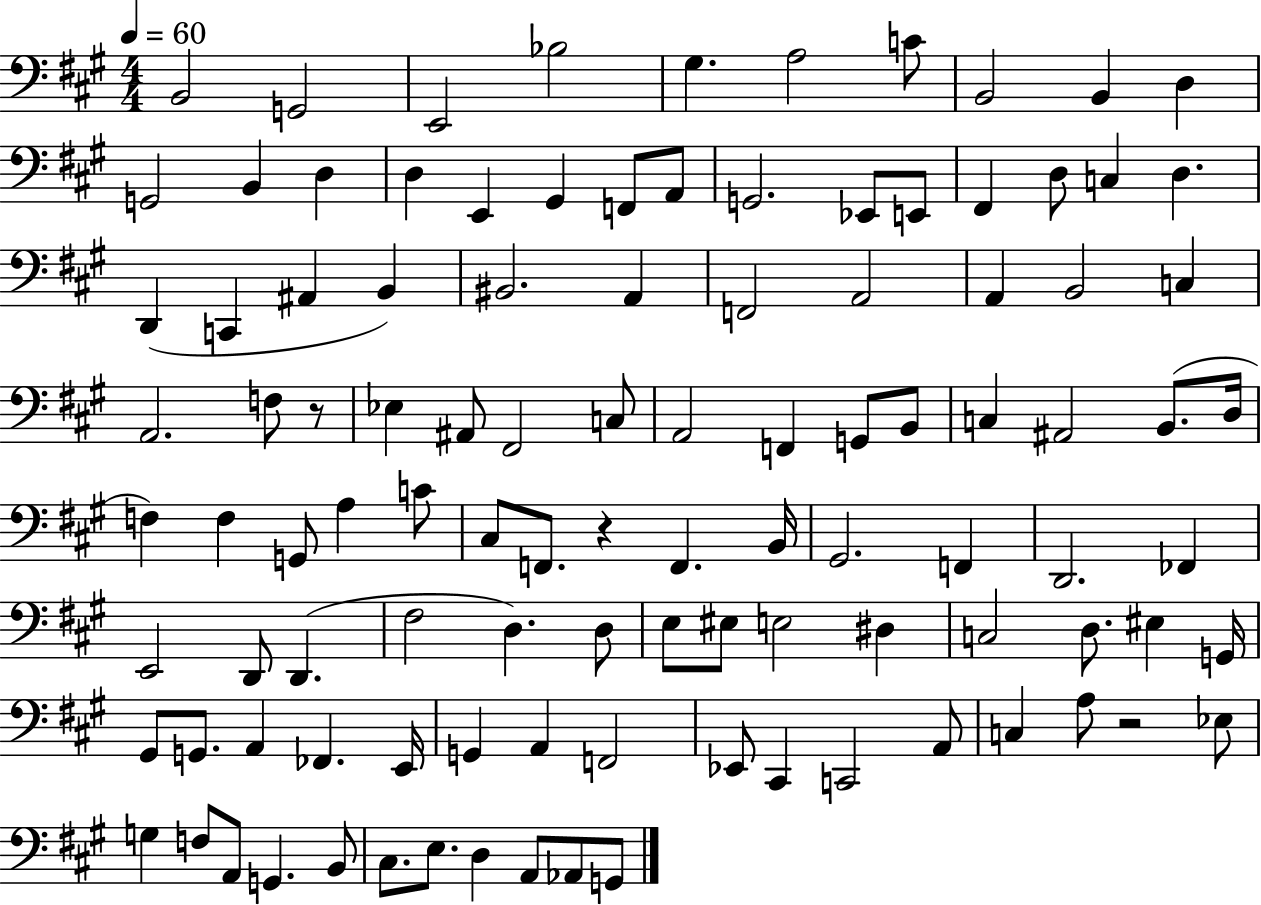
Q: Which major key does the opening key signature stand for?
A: A major